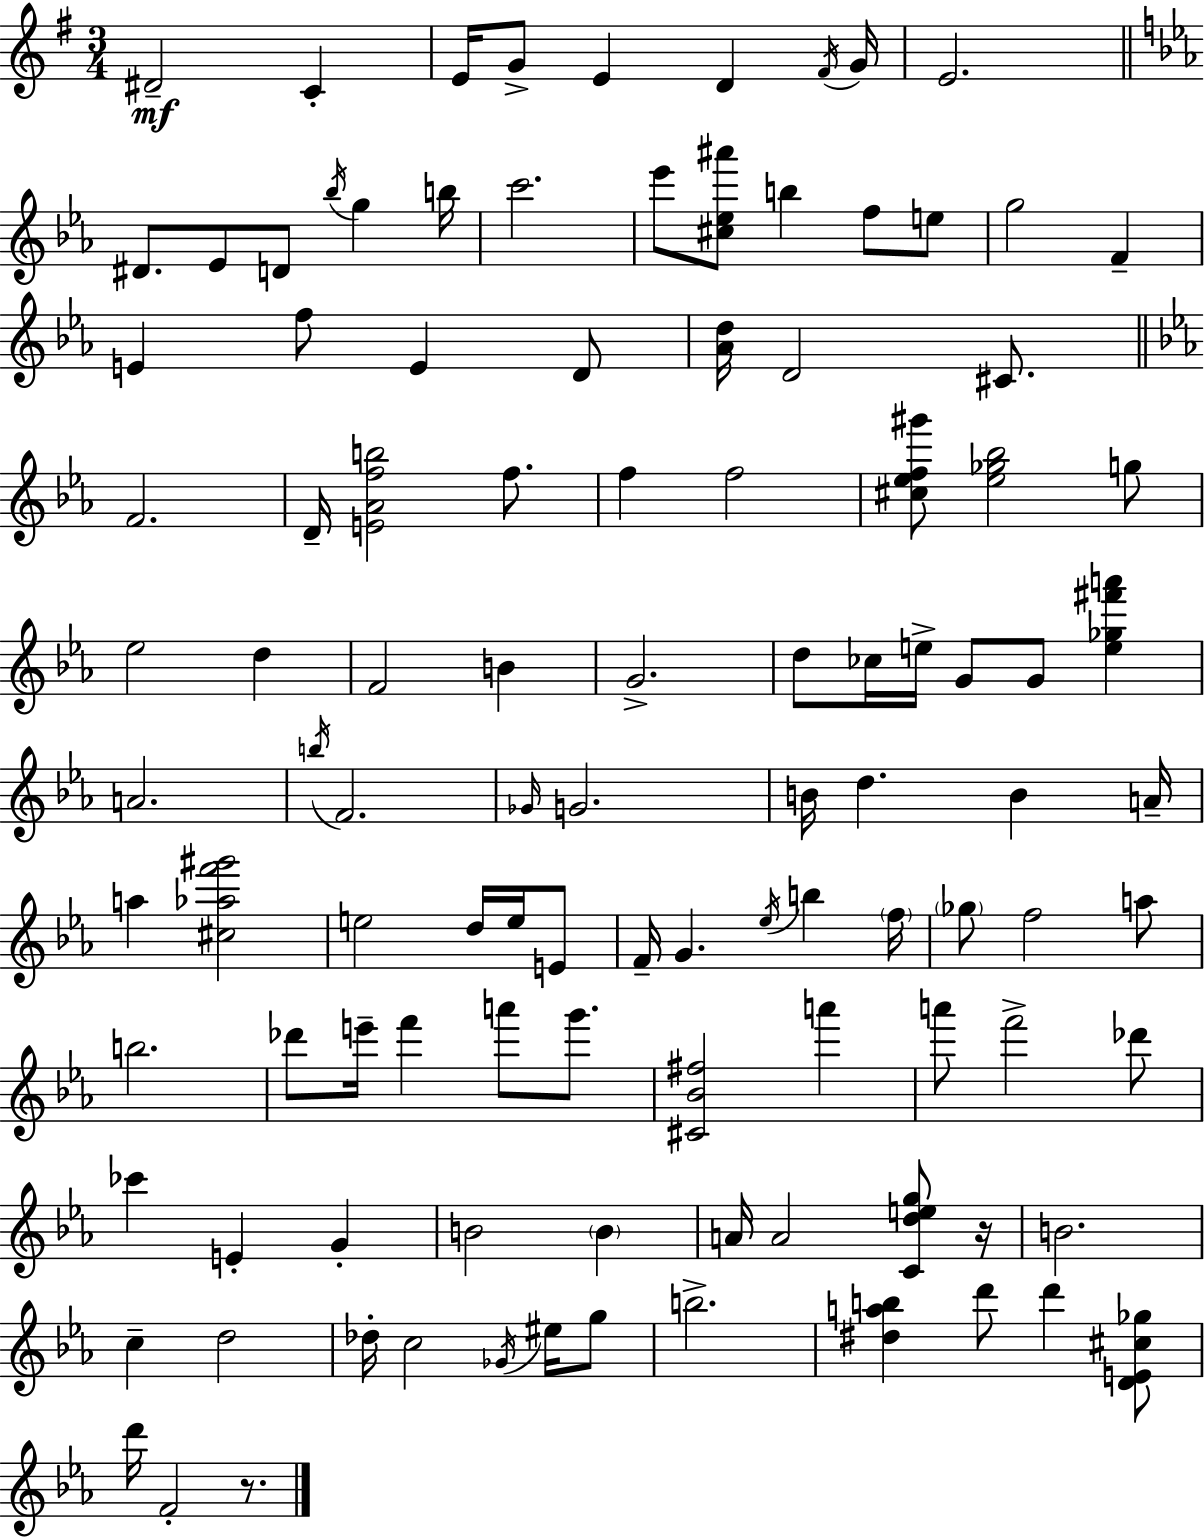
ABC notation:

X:1
T:
M:3/4
L:1/8
K:Em
!mf!!tenuto!^D4 .C2 | E/2 !accent!G E2 D2 {/F/2} G/2 | E6 ||
K:Eb
^D3/2 E =D {/b/2} g2 =b/2 | c'6 | e' [^ce^a'] =b2 f =e | g4 !tenuto!F2 |
=E2 f =E2 D | [Ad]/2 D4 ^C3/2 ||
K:Eb
F6 | !tenuto!D/2 [=EAf=b]4 f3/2 | f2 f4 | [^cef^g'] [e_gb]4 =g |
e4 d2 | F4 =B2 | !accent!G6 | d _c/2 !accent!=e/2 G G [=e_g^f'=a']2 |
=A6 | {/=b/2} F6 | {_G/2} =G6 | =B/2 d3 =B2 !tenuto!=A/2 |
=a2 [^c_af'^g']4 | =e4 d/2 =e/2 =E | !tenuto!F/2 G3 {/e/2} =b2 f/2 | _g f4 =a |
=b6 | _d' !tenuto!=e'/2 f'2 =a' g'3/2 | [^CB^f]4 =a'2 | =a' !accent!f'4 _d' |
_c'2 .=E2 .G2 | =B4 =B2 | =A/2 =A4 [Cd=eg] z/2 | =B6 |
!tenuto!c2 d4 | ._d/2 c4 {/_G/2} ^e/2 =g | !accent!=b6 | [^d=a=b]2 =d' =d'2 [=D=E^c_g] |
d'/2 .F4 z3/2 |]